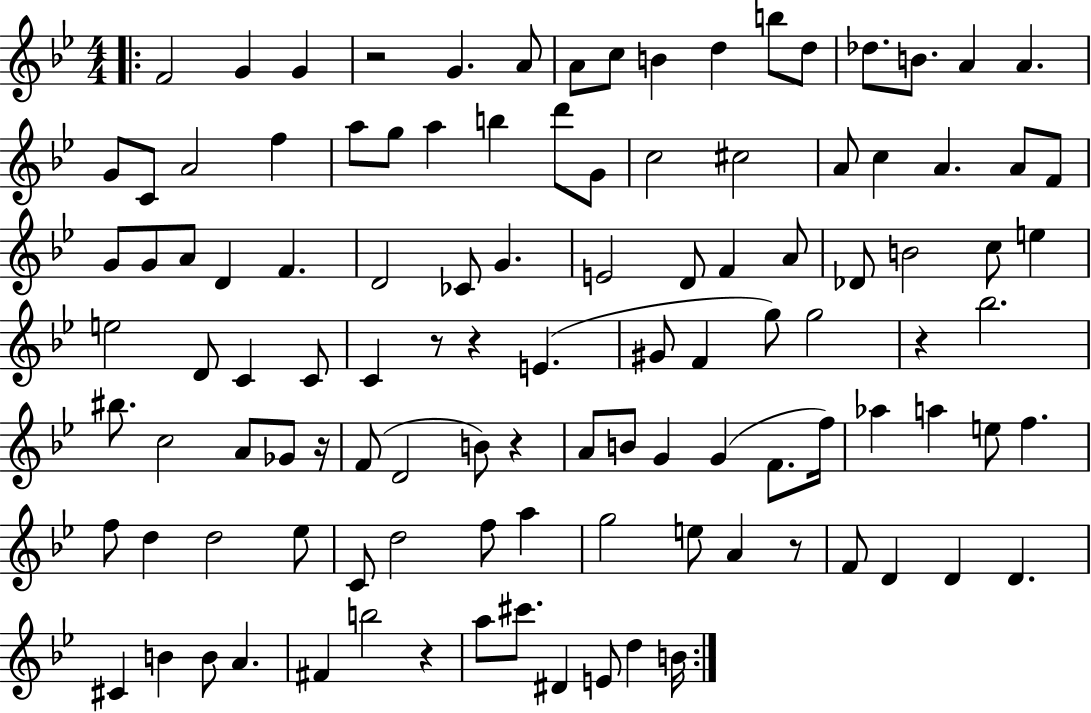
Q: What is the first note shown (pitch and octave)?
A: F4